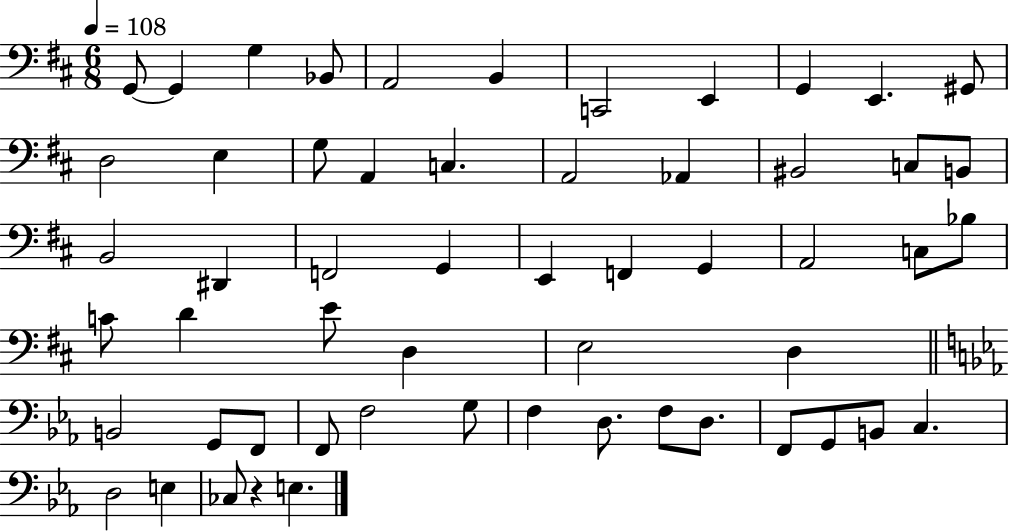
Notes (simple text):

G2/e G2/q G3/q Bb2/e A2/h B2/q C2/h E2/q G2/q E2/q. G#2/e D3/h E3/q G3/e A2/q C3/q. A2/h Ab2/q B#2/h C3/e B2/e B2/h D#2/q F2/h G2/q E2/q F2/q G2/q A2/h C3/e Bb3/e C4/e D4/q E4/e D3/q E3/h D3/q B2/h G2/e F2/e F2/e F3/h G3/e F3/q D3/e. F3/e D3/e. F2/e G2/e B2/e C3/q. D3/h E3/q Cb3/e R/q E3/q.